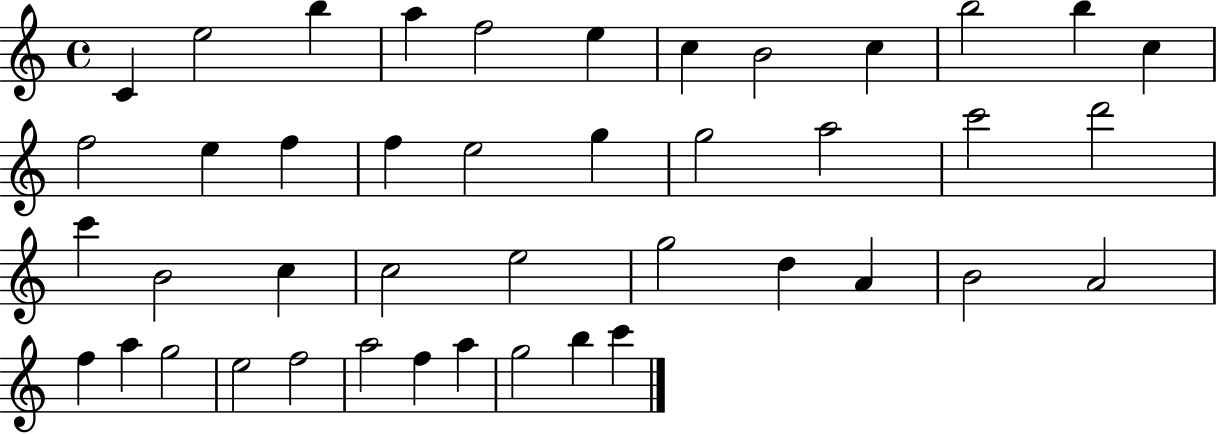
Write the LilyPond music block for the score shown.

{
  \clef treble
  \time 4/4
  \defaultTimeSignature
  \key c \major
  c'4 e''2 b''4 | a''4 f''2 e''4 | c''4 b'2 c''4 | b''2 b''4 c''4 | \break f''2 e''4 f''4 | f''4 e''2 g''4 | g''2 a''2 | c'''2 d'''2 | \break c'''4 b'2 c''4 | c''2 e''2 | g''2 d''4 a'4 | b'2 a'2 | \break f''4 a''4 g''2 | e''2 f''2 | a''2 f''4 a''4 | g''2 b''4 c'''4 | \break \bar "|."
}